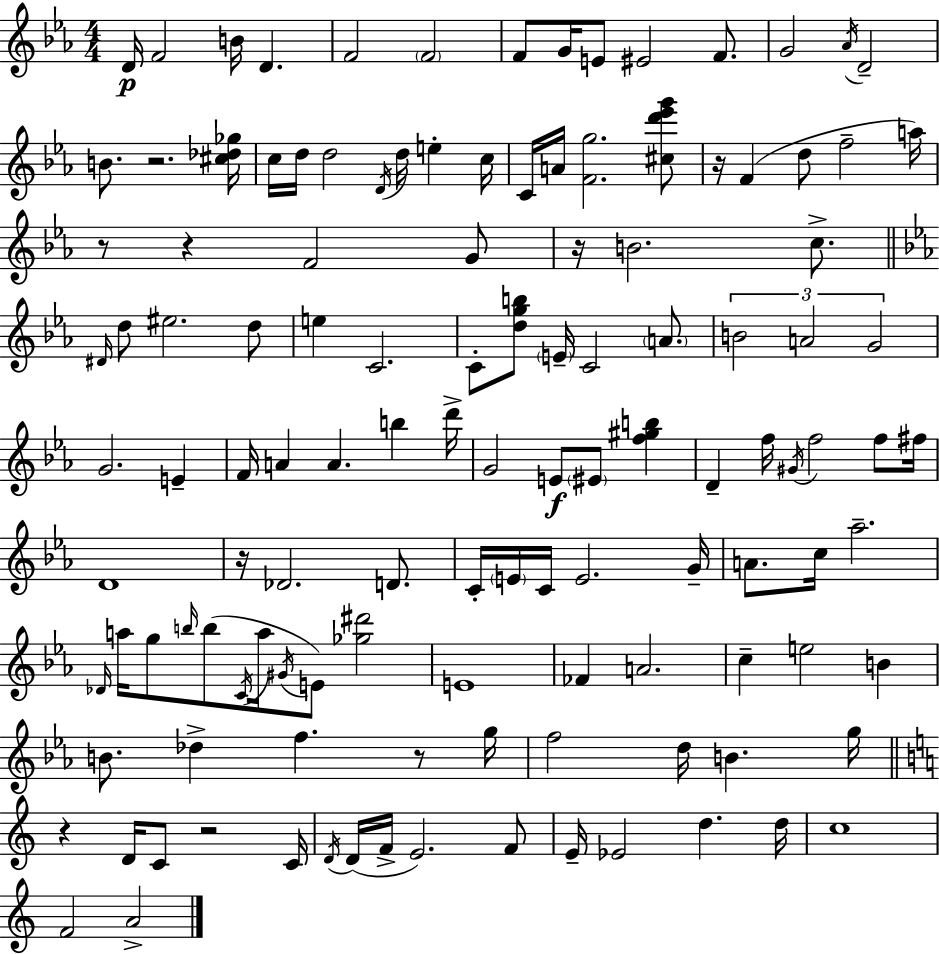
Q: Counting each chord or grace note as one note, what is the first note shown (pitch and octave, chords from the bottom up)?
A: D4